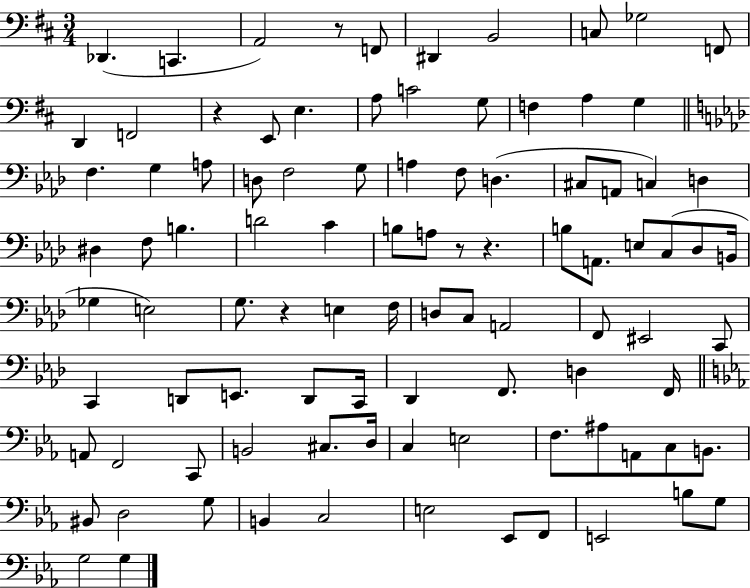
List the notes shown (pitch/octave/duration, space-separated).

Db2/q. C2/q. A2/h R/e F2/e D#2/q B2/h C3/e Gb3/h F2/e D2/q F2/h R/q E2/e E3/q. A3/e C4/h G3/e F3/q A3/q G3/q F3/q. G3/q A3/e D3/e F3/h G3/e A3/q F3/e D3/q. C#3/e A2/e C3/q D3/q D#3/q F3/e B3/q. D4/h C4/q B3/e A3/e R/e R/q. B3/e A2/e. E3/e C3/e Db3/e B2/s Gb3/q E3/h G3/e. R/q E3/q F3/s D3/e C3/e A2/h F2/e E#2/h C2/e C2/q D2/e E2/e. D2/e C2/s Db2/q F2/e. D3/q F2/s A2/e F2/h C2/e B2/h C#3/e. D3/s C3/q E3/h F3/e. A#3/e A2/e C3/e B2/e. B#2/e D3/h G3/e B2/q C3/h E3/h Eb2/e F2/e E2/h B3/e G3/e G3/h G3/q